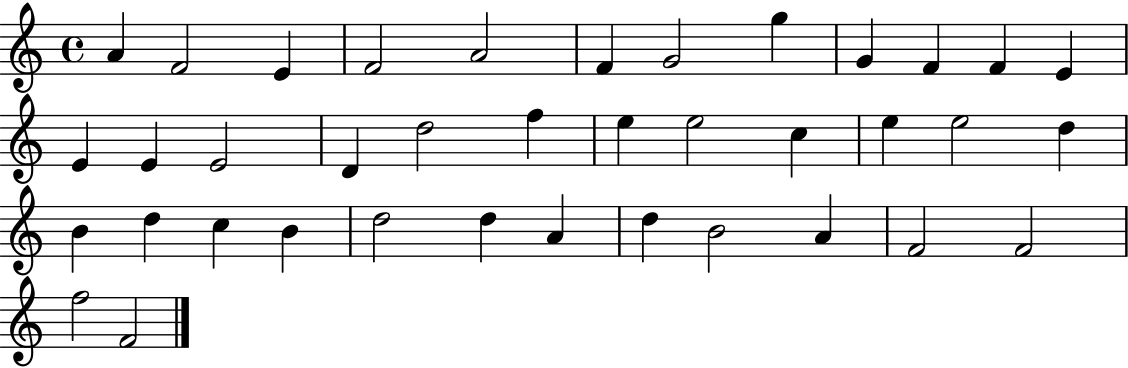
A4/q F4/h E4/q F4/h A4/h F4/q G4/h G5/q G4/q F4/q F4/q E4/q E4/q E4/q E4/h D4/q D5/h F5/q E5/q E5/h C5/q E5/q E5/h D5/q B4/q D5/q C5/q B4/q D5/h D5/q A4/q D5/q B4/h A4/q F4/h F4/h F5/h F4/h